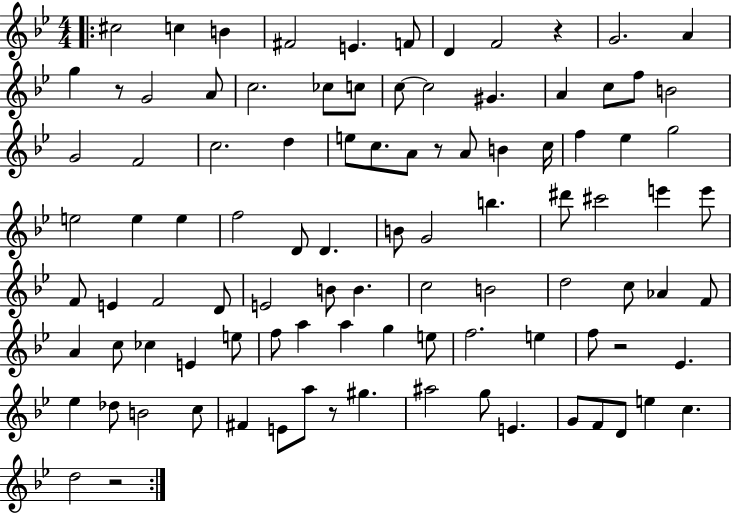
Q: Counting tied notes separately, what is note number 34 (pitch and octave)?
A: F5